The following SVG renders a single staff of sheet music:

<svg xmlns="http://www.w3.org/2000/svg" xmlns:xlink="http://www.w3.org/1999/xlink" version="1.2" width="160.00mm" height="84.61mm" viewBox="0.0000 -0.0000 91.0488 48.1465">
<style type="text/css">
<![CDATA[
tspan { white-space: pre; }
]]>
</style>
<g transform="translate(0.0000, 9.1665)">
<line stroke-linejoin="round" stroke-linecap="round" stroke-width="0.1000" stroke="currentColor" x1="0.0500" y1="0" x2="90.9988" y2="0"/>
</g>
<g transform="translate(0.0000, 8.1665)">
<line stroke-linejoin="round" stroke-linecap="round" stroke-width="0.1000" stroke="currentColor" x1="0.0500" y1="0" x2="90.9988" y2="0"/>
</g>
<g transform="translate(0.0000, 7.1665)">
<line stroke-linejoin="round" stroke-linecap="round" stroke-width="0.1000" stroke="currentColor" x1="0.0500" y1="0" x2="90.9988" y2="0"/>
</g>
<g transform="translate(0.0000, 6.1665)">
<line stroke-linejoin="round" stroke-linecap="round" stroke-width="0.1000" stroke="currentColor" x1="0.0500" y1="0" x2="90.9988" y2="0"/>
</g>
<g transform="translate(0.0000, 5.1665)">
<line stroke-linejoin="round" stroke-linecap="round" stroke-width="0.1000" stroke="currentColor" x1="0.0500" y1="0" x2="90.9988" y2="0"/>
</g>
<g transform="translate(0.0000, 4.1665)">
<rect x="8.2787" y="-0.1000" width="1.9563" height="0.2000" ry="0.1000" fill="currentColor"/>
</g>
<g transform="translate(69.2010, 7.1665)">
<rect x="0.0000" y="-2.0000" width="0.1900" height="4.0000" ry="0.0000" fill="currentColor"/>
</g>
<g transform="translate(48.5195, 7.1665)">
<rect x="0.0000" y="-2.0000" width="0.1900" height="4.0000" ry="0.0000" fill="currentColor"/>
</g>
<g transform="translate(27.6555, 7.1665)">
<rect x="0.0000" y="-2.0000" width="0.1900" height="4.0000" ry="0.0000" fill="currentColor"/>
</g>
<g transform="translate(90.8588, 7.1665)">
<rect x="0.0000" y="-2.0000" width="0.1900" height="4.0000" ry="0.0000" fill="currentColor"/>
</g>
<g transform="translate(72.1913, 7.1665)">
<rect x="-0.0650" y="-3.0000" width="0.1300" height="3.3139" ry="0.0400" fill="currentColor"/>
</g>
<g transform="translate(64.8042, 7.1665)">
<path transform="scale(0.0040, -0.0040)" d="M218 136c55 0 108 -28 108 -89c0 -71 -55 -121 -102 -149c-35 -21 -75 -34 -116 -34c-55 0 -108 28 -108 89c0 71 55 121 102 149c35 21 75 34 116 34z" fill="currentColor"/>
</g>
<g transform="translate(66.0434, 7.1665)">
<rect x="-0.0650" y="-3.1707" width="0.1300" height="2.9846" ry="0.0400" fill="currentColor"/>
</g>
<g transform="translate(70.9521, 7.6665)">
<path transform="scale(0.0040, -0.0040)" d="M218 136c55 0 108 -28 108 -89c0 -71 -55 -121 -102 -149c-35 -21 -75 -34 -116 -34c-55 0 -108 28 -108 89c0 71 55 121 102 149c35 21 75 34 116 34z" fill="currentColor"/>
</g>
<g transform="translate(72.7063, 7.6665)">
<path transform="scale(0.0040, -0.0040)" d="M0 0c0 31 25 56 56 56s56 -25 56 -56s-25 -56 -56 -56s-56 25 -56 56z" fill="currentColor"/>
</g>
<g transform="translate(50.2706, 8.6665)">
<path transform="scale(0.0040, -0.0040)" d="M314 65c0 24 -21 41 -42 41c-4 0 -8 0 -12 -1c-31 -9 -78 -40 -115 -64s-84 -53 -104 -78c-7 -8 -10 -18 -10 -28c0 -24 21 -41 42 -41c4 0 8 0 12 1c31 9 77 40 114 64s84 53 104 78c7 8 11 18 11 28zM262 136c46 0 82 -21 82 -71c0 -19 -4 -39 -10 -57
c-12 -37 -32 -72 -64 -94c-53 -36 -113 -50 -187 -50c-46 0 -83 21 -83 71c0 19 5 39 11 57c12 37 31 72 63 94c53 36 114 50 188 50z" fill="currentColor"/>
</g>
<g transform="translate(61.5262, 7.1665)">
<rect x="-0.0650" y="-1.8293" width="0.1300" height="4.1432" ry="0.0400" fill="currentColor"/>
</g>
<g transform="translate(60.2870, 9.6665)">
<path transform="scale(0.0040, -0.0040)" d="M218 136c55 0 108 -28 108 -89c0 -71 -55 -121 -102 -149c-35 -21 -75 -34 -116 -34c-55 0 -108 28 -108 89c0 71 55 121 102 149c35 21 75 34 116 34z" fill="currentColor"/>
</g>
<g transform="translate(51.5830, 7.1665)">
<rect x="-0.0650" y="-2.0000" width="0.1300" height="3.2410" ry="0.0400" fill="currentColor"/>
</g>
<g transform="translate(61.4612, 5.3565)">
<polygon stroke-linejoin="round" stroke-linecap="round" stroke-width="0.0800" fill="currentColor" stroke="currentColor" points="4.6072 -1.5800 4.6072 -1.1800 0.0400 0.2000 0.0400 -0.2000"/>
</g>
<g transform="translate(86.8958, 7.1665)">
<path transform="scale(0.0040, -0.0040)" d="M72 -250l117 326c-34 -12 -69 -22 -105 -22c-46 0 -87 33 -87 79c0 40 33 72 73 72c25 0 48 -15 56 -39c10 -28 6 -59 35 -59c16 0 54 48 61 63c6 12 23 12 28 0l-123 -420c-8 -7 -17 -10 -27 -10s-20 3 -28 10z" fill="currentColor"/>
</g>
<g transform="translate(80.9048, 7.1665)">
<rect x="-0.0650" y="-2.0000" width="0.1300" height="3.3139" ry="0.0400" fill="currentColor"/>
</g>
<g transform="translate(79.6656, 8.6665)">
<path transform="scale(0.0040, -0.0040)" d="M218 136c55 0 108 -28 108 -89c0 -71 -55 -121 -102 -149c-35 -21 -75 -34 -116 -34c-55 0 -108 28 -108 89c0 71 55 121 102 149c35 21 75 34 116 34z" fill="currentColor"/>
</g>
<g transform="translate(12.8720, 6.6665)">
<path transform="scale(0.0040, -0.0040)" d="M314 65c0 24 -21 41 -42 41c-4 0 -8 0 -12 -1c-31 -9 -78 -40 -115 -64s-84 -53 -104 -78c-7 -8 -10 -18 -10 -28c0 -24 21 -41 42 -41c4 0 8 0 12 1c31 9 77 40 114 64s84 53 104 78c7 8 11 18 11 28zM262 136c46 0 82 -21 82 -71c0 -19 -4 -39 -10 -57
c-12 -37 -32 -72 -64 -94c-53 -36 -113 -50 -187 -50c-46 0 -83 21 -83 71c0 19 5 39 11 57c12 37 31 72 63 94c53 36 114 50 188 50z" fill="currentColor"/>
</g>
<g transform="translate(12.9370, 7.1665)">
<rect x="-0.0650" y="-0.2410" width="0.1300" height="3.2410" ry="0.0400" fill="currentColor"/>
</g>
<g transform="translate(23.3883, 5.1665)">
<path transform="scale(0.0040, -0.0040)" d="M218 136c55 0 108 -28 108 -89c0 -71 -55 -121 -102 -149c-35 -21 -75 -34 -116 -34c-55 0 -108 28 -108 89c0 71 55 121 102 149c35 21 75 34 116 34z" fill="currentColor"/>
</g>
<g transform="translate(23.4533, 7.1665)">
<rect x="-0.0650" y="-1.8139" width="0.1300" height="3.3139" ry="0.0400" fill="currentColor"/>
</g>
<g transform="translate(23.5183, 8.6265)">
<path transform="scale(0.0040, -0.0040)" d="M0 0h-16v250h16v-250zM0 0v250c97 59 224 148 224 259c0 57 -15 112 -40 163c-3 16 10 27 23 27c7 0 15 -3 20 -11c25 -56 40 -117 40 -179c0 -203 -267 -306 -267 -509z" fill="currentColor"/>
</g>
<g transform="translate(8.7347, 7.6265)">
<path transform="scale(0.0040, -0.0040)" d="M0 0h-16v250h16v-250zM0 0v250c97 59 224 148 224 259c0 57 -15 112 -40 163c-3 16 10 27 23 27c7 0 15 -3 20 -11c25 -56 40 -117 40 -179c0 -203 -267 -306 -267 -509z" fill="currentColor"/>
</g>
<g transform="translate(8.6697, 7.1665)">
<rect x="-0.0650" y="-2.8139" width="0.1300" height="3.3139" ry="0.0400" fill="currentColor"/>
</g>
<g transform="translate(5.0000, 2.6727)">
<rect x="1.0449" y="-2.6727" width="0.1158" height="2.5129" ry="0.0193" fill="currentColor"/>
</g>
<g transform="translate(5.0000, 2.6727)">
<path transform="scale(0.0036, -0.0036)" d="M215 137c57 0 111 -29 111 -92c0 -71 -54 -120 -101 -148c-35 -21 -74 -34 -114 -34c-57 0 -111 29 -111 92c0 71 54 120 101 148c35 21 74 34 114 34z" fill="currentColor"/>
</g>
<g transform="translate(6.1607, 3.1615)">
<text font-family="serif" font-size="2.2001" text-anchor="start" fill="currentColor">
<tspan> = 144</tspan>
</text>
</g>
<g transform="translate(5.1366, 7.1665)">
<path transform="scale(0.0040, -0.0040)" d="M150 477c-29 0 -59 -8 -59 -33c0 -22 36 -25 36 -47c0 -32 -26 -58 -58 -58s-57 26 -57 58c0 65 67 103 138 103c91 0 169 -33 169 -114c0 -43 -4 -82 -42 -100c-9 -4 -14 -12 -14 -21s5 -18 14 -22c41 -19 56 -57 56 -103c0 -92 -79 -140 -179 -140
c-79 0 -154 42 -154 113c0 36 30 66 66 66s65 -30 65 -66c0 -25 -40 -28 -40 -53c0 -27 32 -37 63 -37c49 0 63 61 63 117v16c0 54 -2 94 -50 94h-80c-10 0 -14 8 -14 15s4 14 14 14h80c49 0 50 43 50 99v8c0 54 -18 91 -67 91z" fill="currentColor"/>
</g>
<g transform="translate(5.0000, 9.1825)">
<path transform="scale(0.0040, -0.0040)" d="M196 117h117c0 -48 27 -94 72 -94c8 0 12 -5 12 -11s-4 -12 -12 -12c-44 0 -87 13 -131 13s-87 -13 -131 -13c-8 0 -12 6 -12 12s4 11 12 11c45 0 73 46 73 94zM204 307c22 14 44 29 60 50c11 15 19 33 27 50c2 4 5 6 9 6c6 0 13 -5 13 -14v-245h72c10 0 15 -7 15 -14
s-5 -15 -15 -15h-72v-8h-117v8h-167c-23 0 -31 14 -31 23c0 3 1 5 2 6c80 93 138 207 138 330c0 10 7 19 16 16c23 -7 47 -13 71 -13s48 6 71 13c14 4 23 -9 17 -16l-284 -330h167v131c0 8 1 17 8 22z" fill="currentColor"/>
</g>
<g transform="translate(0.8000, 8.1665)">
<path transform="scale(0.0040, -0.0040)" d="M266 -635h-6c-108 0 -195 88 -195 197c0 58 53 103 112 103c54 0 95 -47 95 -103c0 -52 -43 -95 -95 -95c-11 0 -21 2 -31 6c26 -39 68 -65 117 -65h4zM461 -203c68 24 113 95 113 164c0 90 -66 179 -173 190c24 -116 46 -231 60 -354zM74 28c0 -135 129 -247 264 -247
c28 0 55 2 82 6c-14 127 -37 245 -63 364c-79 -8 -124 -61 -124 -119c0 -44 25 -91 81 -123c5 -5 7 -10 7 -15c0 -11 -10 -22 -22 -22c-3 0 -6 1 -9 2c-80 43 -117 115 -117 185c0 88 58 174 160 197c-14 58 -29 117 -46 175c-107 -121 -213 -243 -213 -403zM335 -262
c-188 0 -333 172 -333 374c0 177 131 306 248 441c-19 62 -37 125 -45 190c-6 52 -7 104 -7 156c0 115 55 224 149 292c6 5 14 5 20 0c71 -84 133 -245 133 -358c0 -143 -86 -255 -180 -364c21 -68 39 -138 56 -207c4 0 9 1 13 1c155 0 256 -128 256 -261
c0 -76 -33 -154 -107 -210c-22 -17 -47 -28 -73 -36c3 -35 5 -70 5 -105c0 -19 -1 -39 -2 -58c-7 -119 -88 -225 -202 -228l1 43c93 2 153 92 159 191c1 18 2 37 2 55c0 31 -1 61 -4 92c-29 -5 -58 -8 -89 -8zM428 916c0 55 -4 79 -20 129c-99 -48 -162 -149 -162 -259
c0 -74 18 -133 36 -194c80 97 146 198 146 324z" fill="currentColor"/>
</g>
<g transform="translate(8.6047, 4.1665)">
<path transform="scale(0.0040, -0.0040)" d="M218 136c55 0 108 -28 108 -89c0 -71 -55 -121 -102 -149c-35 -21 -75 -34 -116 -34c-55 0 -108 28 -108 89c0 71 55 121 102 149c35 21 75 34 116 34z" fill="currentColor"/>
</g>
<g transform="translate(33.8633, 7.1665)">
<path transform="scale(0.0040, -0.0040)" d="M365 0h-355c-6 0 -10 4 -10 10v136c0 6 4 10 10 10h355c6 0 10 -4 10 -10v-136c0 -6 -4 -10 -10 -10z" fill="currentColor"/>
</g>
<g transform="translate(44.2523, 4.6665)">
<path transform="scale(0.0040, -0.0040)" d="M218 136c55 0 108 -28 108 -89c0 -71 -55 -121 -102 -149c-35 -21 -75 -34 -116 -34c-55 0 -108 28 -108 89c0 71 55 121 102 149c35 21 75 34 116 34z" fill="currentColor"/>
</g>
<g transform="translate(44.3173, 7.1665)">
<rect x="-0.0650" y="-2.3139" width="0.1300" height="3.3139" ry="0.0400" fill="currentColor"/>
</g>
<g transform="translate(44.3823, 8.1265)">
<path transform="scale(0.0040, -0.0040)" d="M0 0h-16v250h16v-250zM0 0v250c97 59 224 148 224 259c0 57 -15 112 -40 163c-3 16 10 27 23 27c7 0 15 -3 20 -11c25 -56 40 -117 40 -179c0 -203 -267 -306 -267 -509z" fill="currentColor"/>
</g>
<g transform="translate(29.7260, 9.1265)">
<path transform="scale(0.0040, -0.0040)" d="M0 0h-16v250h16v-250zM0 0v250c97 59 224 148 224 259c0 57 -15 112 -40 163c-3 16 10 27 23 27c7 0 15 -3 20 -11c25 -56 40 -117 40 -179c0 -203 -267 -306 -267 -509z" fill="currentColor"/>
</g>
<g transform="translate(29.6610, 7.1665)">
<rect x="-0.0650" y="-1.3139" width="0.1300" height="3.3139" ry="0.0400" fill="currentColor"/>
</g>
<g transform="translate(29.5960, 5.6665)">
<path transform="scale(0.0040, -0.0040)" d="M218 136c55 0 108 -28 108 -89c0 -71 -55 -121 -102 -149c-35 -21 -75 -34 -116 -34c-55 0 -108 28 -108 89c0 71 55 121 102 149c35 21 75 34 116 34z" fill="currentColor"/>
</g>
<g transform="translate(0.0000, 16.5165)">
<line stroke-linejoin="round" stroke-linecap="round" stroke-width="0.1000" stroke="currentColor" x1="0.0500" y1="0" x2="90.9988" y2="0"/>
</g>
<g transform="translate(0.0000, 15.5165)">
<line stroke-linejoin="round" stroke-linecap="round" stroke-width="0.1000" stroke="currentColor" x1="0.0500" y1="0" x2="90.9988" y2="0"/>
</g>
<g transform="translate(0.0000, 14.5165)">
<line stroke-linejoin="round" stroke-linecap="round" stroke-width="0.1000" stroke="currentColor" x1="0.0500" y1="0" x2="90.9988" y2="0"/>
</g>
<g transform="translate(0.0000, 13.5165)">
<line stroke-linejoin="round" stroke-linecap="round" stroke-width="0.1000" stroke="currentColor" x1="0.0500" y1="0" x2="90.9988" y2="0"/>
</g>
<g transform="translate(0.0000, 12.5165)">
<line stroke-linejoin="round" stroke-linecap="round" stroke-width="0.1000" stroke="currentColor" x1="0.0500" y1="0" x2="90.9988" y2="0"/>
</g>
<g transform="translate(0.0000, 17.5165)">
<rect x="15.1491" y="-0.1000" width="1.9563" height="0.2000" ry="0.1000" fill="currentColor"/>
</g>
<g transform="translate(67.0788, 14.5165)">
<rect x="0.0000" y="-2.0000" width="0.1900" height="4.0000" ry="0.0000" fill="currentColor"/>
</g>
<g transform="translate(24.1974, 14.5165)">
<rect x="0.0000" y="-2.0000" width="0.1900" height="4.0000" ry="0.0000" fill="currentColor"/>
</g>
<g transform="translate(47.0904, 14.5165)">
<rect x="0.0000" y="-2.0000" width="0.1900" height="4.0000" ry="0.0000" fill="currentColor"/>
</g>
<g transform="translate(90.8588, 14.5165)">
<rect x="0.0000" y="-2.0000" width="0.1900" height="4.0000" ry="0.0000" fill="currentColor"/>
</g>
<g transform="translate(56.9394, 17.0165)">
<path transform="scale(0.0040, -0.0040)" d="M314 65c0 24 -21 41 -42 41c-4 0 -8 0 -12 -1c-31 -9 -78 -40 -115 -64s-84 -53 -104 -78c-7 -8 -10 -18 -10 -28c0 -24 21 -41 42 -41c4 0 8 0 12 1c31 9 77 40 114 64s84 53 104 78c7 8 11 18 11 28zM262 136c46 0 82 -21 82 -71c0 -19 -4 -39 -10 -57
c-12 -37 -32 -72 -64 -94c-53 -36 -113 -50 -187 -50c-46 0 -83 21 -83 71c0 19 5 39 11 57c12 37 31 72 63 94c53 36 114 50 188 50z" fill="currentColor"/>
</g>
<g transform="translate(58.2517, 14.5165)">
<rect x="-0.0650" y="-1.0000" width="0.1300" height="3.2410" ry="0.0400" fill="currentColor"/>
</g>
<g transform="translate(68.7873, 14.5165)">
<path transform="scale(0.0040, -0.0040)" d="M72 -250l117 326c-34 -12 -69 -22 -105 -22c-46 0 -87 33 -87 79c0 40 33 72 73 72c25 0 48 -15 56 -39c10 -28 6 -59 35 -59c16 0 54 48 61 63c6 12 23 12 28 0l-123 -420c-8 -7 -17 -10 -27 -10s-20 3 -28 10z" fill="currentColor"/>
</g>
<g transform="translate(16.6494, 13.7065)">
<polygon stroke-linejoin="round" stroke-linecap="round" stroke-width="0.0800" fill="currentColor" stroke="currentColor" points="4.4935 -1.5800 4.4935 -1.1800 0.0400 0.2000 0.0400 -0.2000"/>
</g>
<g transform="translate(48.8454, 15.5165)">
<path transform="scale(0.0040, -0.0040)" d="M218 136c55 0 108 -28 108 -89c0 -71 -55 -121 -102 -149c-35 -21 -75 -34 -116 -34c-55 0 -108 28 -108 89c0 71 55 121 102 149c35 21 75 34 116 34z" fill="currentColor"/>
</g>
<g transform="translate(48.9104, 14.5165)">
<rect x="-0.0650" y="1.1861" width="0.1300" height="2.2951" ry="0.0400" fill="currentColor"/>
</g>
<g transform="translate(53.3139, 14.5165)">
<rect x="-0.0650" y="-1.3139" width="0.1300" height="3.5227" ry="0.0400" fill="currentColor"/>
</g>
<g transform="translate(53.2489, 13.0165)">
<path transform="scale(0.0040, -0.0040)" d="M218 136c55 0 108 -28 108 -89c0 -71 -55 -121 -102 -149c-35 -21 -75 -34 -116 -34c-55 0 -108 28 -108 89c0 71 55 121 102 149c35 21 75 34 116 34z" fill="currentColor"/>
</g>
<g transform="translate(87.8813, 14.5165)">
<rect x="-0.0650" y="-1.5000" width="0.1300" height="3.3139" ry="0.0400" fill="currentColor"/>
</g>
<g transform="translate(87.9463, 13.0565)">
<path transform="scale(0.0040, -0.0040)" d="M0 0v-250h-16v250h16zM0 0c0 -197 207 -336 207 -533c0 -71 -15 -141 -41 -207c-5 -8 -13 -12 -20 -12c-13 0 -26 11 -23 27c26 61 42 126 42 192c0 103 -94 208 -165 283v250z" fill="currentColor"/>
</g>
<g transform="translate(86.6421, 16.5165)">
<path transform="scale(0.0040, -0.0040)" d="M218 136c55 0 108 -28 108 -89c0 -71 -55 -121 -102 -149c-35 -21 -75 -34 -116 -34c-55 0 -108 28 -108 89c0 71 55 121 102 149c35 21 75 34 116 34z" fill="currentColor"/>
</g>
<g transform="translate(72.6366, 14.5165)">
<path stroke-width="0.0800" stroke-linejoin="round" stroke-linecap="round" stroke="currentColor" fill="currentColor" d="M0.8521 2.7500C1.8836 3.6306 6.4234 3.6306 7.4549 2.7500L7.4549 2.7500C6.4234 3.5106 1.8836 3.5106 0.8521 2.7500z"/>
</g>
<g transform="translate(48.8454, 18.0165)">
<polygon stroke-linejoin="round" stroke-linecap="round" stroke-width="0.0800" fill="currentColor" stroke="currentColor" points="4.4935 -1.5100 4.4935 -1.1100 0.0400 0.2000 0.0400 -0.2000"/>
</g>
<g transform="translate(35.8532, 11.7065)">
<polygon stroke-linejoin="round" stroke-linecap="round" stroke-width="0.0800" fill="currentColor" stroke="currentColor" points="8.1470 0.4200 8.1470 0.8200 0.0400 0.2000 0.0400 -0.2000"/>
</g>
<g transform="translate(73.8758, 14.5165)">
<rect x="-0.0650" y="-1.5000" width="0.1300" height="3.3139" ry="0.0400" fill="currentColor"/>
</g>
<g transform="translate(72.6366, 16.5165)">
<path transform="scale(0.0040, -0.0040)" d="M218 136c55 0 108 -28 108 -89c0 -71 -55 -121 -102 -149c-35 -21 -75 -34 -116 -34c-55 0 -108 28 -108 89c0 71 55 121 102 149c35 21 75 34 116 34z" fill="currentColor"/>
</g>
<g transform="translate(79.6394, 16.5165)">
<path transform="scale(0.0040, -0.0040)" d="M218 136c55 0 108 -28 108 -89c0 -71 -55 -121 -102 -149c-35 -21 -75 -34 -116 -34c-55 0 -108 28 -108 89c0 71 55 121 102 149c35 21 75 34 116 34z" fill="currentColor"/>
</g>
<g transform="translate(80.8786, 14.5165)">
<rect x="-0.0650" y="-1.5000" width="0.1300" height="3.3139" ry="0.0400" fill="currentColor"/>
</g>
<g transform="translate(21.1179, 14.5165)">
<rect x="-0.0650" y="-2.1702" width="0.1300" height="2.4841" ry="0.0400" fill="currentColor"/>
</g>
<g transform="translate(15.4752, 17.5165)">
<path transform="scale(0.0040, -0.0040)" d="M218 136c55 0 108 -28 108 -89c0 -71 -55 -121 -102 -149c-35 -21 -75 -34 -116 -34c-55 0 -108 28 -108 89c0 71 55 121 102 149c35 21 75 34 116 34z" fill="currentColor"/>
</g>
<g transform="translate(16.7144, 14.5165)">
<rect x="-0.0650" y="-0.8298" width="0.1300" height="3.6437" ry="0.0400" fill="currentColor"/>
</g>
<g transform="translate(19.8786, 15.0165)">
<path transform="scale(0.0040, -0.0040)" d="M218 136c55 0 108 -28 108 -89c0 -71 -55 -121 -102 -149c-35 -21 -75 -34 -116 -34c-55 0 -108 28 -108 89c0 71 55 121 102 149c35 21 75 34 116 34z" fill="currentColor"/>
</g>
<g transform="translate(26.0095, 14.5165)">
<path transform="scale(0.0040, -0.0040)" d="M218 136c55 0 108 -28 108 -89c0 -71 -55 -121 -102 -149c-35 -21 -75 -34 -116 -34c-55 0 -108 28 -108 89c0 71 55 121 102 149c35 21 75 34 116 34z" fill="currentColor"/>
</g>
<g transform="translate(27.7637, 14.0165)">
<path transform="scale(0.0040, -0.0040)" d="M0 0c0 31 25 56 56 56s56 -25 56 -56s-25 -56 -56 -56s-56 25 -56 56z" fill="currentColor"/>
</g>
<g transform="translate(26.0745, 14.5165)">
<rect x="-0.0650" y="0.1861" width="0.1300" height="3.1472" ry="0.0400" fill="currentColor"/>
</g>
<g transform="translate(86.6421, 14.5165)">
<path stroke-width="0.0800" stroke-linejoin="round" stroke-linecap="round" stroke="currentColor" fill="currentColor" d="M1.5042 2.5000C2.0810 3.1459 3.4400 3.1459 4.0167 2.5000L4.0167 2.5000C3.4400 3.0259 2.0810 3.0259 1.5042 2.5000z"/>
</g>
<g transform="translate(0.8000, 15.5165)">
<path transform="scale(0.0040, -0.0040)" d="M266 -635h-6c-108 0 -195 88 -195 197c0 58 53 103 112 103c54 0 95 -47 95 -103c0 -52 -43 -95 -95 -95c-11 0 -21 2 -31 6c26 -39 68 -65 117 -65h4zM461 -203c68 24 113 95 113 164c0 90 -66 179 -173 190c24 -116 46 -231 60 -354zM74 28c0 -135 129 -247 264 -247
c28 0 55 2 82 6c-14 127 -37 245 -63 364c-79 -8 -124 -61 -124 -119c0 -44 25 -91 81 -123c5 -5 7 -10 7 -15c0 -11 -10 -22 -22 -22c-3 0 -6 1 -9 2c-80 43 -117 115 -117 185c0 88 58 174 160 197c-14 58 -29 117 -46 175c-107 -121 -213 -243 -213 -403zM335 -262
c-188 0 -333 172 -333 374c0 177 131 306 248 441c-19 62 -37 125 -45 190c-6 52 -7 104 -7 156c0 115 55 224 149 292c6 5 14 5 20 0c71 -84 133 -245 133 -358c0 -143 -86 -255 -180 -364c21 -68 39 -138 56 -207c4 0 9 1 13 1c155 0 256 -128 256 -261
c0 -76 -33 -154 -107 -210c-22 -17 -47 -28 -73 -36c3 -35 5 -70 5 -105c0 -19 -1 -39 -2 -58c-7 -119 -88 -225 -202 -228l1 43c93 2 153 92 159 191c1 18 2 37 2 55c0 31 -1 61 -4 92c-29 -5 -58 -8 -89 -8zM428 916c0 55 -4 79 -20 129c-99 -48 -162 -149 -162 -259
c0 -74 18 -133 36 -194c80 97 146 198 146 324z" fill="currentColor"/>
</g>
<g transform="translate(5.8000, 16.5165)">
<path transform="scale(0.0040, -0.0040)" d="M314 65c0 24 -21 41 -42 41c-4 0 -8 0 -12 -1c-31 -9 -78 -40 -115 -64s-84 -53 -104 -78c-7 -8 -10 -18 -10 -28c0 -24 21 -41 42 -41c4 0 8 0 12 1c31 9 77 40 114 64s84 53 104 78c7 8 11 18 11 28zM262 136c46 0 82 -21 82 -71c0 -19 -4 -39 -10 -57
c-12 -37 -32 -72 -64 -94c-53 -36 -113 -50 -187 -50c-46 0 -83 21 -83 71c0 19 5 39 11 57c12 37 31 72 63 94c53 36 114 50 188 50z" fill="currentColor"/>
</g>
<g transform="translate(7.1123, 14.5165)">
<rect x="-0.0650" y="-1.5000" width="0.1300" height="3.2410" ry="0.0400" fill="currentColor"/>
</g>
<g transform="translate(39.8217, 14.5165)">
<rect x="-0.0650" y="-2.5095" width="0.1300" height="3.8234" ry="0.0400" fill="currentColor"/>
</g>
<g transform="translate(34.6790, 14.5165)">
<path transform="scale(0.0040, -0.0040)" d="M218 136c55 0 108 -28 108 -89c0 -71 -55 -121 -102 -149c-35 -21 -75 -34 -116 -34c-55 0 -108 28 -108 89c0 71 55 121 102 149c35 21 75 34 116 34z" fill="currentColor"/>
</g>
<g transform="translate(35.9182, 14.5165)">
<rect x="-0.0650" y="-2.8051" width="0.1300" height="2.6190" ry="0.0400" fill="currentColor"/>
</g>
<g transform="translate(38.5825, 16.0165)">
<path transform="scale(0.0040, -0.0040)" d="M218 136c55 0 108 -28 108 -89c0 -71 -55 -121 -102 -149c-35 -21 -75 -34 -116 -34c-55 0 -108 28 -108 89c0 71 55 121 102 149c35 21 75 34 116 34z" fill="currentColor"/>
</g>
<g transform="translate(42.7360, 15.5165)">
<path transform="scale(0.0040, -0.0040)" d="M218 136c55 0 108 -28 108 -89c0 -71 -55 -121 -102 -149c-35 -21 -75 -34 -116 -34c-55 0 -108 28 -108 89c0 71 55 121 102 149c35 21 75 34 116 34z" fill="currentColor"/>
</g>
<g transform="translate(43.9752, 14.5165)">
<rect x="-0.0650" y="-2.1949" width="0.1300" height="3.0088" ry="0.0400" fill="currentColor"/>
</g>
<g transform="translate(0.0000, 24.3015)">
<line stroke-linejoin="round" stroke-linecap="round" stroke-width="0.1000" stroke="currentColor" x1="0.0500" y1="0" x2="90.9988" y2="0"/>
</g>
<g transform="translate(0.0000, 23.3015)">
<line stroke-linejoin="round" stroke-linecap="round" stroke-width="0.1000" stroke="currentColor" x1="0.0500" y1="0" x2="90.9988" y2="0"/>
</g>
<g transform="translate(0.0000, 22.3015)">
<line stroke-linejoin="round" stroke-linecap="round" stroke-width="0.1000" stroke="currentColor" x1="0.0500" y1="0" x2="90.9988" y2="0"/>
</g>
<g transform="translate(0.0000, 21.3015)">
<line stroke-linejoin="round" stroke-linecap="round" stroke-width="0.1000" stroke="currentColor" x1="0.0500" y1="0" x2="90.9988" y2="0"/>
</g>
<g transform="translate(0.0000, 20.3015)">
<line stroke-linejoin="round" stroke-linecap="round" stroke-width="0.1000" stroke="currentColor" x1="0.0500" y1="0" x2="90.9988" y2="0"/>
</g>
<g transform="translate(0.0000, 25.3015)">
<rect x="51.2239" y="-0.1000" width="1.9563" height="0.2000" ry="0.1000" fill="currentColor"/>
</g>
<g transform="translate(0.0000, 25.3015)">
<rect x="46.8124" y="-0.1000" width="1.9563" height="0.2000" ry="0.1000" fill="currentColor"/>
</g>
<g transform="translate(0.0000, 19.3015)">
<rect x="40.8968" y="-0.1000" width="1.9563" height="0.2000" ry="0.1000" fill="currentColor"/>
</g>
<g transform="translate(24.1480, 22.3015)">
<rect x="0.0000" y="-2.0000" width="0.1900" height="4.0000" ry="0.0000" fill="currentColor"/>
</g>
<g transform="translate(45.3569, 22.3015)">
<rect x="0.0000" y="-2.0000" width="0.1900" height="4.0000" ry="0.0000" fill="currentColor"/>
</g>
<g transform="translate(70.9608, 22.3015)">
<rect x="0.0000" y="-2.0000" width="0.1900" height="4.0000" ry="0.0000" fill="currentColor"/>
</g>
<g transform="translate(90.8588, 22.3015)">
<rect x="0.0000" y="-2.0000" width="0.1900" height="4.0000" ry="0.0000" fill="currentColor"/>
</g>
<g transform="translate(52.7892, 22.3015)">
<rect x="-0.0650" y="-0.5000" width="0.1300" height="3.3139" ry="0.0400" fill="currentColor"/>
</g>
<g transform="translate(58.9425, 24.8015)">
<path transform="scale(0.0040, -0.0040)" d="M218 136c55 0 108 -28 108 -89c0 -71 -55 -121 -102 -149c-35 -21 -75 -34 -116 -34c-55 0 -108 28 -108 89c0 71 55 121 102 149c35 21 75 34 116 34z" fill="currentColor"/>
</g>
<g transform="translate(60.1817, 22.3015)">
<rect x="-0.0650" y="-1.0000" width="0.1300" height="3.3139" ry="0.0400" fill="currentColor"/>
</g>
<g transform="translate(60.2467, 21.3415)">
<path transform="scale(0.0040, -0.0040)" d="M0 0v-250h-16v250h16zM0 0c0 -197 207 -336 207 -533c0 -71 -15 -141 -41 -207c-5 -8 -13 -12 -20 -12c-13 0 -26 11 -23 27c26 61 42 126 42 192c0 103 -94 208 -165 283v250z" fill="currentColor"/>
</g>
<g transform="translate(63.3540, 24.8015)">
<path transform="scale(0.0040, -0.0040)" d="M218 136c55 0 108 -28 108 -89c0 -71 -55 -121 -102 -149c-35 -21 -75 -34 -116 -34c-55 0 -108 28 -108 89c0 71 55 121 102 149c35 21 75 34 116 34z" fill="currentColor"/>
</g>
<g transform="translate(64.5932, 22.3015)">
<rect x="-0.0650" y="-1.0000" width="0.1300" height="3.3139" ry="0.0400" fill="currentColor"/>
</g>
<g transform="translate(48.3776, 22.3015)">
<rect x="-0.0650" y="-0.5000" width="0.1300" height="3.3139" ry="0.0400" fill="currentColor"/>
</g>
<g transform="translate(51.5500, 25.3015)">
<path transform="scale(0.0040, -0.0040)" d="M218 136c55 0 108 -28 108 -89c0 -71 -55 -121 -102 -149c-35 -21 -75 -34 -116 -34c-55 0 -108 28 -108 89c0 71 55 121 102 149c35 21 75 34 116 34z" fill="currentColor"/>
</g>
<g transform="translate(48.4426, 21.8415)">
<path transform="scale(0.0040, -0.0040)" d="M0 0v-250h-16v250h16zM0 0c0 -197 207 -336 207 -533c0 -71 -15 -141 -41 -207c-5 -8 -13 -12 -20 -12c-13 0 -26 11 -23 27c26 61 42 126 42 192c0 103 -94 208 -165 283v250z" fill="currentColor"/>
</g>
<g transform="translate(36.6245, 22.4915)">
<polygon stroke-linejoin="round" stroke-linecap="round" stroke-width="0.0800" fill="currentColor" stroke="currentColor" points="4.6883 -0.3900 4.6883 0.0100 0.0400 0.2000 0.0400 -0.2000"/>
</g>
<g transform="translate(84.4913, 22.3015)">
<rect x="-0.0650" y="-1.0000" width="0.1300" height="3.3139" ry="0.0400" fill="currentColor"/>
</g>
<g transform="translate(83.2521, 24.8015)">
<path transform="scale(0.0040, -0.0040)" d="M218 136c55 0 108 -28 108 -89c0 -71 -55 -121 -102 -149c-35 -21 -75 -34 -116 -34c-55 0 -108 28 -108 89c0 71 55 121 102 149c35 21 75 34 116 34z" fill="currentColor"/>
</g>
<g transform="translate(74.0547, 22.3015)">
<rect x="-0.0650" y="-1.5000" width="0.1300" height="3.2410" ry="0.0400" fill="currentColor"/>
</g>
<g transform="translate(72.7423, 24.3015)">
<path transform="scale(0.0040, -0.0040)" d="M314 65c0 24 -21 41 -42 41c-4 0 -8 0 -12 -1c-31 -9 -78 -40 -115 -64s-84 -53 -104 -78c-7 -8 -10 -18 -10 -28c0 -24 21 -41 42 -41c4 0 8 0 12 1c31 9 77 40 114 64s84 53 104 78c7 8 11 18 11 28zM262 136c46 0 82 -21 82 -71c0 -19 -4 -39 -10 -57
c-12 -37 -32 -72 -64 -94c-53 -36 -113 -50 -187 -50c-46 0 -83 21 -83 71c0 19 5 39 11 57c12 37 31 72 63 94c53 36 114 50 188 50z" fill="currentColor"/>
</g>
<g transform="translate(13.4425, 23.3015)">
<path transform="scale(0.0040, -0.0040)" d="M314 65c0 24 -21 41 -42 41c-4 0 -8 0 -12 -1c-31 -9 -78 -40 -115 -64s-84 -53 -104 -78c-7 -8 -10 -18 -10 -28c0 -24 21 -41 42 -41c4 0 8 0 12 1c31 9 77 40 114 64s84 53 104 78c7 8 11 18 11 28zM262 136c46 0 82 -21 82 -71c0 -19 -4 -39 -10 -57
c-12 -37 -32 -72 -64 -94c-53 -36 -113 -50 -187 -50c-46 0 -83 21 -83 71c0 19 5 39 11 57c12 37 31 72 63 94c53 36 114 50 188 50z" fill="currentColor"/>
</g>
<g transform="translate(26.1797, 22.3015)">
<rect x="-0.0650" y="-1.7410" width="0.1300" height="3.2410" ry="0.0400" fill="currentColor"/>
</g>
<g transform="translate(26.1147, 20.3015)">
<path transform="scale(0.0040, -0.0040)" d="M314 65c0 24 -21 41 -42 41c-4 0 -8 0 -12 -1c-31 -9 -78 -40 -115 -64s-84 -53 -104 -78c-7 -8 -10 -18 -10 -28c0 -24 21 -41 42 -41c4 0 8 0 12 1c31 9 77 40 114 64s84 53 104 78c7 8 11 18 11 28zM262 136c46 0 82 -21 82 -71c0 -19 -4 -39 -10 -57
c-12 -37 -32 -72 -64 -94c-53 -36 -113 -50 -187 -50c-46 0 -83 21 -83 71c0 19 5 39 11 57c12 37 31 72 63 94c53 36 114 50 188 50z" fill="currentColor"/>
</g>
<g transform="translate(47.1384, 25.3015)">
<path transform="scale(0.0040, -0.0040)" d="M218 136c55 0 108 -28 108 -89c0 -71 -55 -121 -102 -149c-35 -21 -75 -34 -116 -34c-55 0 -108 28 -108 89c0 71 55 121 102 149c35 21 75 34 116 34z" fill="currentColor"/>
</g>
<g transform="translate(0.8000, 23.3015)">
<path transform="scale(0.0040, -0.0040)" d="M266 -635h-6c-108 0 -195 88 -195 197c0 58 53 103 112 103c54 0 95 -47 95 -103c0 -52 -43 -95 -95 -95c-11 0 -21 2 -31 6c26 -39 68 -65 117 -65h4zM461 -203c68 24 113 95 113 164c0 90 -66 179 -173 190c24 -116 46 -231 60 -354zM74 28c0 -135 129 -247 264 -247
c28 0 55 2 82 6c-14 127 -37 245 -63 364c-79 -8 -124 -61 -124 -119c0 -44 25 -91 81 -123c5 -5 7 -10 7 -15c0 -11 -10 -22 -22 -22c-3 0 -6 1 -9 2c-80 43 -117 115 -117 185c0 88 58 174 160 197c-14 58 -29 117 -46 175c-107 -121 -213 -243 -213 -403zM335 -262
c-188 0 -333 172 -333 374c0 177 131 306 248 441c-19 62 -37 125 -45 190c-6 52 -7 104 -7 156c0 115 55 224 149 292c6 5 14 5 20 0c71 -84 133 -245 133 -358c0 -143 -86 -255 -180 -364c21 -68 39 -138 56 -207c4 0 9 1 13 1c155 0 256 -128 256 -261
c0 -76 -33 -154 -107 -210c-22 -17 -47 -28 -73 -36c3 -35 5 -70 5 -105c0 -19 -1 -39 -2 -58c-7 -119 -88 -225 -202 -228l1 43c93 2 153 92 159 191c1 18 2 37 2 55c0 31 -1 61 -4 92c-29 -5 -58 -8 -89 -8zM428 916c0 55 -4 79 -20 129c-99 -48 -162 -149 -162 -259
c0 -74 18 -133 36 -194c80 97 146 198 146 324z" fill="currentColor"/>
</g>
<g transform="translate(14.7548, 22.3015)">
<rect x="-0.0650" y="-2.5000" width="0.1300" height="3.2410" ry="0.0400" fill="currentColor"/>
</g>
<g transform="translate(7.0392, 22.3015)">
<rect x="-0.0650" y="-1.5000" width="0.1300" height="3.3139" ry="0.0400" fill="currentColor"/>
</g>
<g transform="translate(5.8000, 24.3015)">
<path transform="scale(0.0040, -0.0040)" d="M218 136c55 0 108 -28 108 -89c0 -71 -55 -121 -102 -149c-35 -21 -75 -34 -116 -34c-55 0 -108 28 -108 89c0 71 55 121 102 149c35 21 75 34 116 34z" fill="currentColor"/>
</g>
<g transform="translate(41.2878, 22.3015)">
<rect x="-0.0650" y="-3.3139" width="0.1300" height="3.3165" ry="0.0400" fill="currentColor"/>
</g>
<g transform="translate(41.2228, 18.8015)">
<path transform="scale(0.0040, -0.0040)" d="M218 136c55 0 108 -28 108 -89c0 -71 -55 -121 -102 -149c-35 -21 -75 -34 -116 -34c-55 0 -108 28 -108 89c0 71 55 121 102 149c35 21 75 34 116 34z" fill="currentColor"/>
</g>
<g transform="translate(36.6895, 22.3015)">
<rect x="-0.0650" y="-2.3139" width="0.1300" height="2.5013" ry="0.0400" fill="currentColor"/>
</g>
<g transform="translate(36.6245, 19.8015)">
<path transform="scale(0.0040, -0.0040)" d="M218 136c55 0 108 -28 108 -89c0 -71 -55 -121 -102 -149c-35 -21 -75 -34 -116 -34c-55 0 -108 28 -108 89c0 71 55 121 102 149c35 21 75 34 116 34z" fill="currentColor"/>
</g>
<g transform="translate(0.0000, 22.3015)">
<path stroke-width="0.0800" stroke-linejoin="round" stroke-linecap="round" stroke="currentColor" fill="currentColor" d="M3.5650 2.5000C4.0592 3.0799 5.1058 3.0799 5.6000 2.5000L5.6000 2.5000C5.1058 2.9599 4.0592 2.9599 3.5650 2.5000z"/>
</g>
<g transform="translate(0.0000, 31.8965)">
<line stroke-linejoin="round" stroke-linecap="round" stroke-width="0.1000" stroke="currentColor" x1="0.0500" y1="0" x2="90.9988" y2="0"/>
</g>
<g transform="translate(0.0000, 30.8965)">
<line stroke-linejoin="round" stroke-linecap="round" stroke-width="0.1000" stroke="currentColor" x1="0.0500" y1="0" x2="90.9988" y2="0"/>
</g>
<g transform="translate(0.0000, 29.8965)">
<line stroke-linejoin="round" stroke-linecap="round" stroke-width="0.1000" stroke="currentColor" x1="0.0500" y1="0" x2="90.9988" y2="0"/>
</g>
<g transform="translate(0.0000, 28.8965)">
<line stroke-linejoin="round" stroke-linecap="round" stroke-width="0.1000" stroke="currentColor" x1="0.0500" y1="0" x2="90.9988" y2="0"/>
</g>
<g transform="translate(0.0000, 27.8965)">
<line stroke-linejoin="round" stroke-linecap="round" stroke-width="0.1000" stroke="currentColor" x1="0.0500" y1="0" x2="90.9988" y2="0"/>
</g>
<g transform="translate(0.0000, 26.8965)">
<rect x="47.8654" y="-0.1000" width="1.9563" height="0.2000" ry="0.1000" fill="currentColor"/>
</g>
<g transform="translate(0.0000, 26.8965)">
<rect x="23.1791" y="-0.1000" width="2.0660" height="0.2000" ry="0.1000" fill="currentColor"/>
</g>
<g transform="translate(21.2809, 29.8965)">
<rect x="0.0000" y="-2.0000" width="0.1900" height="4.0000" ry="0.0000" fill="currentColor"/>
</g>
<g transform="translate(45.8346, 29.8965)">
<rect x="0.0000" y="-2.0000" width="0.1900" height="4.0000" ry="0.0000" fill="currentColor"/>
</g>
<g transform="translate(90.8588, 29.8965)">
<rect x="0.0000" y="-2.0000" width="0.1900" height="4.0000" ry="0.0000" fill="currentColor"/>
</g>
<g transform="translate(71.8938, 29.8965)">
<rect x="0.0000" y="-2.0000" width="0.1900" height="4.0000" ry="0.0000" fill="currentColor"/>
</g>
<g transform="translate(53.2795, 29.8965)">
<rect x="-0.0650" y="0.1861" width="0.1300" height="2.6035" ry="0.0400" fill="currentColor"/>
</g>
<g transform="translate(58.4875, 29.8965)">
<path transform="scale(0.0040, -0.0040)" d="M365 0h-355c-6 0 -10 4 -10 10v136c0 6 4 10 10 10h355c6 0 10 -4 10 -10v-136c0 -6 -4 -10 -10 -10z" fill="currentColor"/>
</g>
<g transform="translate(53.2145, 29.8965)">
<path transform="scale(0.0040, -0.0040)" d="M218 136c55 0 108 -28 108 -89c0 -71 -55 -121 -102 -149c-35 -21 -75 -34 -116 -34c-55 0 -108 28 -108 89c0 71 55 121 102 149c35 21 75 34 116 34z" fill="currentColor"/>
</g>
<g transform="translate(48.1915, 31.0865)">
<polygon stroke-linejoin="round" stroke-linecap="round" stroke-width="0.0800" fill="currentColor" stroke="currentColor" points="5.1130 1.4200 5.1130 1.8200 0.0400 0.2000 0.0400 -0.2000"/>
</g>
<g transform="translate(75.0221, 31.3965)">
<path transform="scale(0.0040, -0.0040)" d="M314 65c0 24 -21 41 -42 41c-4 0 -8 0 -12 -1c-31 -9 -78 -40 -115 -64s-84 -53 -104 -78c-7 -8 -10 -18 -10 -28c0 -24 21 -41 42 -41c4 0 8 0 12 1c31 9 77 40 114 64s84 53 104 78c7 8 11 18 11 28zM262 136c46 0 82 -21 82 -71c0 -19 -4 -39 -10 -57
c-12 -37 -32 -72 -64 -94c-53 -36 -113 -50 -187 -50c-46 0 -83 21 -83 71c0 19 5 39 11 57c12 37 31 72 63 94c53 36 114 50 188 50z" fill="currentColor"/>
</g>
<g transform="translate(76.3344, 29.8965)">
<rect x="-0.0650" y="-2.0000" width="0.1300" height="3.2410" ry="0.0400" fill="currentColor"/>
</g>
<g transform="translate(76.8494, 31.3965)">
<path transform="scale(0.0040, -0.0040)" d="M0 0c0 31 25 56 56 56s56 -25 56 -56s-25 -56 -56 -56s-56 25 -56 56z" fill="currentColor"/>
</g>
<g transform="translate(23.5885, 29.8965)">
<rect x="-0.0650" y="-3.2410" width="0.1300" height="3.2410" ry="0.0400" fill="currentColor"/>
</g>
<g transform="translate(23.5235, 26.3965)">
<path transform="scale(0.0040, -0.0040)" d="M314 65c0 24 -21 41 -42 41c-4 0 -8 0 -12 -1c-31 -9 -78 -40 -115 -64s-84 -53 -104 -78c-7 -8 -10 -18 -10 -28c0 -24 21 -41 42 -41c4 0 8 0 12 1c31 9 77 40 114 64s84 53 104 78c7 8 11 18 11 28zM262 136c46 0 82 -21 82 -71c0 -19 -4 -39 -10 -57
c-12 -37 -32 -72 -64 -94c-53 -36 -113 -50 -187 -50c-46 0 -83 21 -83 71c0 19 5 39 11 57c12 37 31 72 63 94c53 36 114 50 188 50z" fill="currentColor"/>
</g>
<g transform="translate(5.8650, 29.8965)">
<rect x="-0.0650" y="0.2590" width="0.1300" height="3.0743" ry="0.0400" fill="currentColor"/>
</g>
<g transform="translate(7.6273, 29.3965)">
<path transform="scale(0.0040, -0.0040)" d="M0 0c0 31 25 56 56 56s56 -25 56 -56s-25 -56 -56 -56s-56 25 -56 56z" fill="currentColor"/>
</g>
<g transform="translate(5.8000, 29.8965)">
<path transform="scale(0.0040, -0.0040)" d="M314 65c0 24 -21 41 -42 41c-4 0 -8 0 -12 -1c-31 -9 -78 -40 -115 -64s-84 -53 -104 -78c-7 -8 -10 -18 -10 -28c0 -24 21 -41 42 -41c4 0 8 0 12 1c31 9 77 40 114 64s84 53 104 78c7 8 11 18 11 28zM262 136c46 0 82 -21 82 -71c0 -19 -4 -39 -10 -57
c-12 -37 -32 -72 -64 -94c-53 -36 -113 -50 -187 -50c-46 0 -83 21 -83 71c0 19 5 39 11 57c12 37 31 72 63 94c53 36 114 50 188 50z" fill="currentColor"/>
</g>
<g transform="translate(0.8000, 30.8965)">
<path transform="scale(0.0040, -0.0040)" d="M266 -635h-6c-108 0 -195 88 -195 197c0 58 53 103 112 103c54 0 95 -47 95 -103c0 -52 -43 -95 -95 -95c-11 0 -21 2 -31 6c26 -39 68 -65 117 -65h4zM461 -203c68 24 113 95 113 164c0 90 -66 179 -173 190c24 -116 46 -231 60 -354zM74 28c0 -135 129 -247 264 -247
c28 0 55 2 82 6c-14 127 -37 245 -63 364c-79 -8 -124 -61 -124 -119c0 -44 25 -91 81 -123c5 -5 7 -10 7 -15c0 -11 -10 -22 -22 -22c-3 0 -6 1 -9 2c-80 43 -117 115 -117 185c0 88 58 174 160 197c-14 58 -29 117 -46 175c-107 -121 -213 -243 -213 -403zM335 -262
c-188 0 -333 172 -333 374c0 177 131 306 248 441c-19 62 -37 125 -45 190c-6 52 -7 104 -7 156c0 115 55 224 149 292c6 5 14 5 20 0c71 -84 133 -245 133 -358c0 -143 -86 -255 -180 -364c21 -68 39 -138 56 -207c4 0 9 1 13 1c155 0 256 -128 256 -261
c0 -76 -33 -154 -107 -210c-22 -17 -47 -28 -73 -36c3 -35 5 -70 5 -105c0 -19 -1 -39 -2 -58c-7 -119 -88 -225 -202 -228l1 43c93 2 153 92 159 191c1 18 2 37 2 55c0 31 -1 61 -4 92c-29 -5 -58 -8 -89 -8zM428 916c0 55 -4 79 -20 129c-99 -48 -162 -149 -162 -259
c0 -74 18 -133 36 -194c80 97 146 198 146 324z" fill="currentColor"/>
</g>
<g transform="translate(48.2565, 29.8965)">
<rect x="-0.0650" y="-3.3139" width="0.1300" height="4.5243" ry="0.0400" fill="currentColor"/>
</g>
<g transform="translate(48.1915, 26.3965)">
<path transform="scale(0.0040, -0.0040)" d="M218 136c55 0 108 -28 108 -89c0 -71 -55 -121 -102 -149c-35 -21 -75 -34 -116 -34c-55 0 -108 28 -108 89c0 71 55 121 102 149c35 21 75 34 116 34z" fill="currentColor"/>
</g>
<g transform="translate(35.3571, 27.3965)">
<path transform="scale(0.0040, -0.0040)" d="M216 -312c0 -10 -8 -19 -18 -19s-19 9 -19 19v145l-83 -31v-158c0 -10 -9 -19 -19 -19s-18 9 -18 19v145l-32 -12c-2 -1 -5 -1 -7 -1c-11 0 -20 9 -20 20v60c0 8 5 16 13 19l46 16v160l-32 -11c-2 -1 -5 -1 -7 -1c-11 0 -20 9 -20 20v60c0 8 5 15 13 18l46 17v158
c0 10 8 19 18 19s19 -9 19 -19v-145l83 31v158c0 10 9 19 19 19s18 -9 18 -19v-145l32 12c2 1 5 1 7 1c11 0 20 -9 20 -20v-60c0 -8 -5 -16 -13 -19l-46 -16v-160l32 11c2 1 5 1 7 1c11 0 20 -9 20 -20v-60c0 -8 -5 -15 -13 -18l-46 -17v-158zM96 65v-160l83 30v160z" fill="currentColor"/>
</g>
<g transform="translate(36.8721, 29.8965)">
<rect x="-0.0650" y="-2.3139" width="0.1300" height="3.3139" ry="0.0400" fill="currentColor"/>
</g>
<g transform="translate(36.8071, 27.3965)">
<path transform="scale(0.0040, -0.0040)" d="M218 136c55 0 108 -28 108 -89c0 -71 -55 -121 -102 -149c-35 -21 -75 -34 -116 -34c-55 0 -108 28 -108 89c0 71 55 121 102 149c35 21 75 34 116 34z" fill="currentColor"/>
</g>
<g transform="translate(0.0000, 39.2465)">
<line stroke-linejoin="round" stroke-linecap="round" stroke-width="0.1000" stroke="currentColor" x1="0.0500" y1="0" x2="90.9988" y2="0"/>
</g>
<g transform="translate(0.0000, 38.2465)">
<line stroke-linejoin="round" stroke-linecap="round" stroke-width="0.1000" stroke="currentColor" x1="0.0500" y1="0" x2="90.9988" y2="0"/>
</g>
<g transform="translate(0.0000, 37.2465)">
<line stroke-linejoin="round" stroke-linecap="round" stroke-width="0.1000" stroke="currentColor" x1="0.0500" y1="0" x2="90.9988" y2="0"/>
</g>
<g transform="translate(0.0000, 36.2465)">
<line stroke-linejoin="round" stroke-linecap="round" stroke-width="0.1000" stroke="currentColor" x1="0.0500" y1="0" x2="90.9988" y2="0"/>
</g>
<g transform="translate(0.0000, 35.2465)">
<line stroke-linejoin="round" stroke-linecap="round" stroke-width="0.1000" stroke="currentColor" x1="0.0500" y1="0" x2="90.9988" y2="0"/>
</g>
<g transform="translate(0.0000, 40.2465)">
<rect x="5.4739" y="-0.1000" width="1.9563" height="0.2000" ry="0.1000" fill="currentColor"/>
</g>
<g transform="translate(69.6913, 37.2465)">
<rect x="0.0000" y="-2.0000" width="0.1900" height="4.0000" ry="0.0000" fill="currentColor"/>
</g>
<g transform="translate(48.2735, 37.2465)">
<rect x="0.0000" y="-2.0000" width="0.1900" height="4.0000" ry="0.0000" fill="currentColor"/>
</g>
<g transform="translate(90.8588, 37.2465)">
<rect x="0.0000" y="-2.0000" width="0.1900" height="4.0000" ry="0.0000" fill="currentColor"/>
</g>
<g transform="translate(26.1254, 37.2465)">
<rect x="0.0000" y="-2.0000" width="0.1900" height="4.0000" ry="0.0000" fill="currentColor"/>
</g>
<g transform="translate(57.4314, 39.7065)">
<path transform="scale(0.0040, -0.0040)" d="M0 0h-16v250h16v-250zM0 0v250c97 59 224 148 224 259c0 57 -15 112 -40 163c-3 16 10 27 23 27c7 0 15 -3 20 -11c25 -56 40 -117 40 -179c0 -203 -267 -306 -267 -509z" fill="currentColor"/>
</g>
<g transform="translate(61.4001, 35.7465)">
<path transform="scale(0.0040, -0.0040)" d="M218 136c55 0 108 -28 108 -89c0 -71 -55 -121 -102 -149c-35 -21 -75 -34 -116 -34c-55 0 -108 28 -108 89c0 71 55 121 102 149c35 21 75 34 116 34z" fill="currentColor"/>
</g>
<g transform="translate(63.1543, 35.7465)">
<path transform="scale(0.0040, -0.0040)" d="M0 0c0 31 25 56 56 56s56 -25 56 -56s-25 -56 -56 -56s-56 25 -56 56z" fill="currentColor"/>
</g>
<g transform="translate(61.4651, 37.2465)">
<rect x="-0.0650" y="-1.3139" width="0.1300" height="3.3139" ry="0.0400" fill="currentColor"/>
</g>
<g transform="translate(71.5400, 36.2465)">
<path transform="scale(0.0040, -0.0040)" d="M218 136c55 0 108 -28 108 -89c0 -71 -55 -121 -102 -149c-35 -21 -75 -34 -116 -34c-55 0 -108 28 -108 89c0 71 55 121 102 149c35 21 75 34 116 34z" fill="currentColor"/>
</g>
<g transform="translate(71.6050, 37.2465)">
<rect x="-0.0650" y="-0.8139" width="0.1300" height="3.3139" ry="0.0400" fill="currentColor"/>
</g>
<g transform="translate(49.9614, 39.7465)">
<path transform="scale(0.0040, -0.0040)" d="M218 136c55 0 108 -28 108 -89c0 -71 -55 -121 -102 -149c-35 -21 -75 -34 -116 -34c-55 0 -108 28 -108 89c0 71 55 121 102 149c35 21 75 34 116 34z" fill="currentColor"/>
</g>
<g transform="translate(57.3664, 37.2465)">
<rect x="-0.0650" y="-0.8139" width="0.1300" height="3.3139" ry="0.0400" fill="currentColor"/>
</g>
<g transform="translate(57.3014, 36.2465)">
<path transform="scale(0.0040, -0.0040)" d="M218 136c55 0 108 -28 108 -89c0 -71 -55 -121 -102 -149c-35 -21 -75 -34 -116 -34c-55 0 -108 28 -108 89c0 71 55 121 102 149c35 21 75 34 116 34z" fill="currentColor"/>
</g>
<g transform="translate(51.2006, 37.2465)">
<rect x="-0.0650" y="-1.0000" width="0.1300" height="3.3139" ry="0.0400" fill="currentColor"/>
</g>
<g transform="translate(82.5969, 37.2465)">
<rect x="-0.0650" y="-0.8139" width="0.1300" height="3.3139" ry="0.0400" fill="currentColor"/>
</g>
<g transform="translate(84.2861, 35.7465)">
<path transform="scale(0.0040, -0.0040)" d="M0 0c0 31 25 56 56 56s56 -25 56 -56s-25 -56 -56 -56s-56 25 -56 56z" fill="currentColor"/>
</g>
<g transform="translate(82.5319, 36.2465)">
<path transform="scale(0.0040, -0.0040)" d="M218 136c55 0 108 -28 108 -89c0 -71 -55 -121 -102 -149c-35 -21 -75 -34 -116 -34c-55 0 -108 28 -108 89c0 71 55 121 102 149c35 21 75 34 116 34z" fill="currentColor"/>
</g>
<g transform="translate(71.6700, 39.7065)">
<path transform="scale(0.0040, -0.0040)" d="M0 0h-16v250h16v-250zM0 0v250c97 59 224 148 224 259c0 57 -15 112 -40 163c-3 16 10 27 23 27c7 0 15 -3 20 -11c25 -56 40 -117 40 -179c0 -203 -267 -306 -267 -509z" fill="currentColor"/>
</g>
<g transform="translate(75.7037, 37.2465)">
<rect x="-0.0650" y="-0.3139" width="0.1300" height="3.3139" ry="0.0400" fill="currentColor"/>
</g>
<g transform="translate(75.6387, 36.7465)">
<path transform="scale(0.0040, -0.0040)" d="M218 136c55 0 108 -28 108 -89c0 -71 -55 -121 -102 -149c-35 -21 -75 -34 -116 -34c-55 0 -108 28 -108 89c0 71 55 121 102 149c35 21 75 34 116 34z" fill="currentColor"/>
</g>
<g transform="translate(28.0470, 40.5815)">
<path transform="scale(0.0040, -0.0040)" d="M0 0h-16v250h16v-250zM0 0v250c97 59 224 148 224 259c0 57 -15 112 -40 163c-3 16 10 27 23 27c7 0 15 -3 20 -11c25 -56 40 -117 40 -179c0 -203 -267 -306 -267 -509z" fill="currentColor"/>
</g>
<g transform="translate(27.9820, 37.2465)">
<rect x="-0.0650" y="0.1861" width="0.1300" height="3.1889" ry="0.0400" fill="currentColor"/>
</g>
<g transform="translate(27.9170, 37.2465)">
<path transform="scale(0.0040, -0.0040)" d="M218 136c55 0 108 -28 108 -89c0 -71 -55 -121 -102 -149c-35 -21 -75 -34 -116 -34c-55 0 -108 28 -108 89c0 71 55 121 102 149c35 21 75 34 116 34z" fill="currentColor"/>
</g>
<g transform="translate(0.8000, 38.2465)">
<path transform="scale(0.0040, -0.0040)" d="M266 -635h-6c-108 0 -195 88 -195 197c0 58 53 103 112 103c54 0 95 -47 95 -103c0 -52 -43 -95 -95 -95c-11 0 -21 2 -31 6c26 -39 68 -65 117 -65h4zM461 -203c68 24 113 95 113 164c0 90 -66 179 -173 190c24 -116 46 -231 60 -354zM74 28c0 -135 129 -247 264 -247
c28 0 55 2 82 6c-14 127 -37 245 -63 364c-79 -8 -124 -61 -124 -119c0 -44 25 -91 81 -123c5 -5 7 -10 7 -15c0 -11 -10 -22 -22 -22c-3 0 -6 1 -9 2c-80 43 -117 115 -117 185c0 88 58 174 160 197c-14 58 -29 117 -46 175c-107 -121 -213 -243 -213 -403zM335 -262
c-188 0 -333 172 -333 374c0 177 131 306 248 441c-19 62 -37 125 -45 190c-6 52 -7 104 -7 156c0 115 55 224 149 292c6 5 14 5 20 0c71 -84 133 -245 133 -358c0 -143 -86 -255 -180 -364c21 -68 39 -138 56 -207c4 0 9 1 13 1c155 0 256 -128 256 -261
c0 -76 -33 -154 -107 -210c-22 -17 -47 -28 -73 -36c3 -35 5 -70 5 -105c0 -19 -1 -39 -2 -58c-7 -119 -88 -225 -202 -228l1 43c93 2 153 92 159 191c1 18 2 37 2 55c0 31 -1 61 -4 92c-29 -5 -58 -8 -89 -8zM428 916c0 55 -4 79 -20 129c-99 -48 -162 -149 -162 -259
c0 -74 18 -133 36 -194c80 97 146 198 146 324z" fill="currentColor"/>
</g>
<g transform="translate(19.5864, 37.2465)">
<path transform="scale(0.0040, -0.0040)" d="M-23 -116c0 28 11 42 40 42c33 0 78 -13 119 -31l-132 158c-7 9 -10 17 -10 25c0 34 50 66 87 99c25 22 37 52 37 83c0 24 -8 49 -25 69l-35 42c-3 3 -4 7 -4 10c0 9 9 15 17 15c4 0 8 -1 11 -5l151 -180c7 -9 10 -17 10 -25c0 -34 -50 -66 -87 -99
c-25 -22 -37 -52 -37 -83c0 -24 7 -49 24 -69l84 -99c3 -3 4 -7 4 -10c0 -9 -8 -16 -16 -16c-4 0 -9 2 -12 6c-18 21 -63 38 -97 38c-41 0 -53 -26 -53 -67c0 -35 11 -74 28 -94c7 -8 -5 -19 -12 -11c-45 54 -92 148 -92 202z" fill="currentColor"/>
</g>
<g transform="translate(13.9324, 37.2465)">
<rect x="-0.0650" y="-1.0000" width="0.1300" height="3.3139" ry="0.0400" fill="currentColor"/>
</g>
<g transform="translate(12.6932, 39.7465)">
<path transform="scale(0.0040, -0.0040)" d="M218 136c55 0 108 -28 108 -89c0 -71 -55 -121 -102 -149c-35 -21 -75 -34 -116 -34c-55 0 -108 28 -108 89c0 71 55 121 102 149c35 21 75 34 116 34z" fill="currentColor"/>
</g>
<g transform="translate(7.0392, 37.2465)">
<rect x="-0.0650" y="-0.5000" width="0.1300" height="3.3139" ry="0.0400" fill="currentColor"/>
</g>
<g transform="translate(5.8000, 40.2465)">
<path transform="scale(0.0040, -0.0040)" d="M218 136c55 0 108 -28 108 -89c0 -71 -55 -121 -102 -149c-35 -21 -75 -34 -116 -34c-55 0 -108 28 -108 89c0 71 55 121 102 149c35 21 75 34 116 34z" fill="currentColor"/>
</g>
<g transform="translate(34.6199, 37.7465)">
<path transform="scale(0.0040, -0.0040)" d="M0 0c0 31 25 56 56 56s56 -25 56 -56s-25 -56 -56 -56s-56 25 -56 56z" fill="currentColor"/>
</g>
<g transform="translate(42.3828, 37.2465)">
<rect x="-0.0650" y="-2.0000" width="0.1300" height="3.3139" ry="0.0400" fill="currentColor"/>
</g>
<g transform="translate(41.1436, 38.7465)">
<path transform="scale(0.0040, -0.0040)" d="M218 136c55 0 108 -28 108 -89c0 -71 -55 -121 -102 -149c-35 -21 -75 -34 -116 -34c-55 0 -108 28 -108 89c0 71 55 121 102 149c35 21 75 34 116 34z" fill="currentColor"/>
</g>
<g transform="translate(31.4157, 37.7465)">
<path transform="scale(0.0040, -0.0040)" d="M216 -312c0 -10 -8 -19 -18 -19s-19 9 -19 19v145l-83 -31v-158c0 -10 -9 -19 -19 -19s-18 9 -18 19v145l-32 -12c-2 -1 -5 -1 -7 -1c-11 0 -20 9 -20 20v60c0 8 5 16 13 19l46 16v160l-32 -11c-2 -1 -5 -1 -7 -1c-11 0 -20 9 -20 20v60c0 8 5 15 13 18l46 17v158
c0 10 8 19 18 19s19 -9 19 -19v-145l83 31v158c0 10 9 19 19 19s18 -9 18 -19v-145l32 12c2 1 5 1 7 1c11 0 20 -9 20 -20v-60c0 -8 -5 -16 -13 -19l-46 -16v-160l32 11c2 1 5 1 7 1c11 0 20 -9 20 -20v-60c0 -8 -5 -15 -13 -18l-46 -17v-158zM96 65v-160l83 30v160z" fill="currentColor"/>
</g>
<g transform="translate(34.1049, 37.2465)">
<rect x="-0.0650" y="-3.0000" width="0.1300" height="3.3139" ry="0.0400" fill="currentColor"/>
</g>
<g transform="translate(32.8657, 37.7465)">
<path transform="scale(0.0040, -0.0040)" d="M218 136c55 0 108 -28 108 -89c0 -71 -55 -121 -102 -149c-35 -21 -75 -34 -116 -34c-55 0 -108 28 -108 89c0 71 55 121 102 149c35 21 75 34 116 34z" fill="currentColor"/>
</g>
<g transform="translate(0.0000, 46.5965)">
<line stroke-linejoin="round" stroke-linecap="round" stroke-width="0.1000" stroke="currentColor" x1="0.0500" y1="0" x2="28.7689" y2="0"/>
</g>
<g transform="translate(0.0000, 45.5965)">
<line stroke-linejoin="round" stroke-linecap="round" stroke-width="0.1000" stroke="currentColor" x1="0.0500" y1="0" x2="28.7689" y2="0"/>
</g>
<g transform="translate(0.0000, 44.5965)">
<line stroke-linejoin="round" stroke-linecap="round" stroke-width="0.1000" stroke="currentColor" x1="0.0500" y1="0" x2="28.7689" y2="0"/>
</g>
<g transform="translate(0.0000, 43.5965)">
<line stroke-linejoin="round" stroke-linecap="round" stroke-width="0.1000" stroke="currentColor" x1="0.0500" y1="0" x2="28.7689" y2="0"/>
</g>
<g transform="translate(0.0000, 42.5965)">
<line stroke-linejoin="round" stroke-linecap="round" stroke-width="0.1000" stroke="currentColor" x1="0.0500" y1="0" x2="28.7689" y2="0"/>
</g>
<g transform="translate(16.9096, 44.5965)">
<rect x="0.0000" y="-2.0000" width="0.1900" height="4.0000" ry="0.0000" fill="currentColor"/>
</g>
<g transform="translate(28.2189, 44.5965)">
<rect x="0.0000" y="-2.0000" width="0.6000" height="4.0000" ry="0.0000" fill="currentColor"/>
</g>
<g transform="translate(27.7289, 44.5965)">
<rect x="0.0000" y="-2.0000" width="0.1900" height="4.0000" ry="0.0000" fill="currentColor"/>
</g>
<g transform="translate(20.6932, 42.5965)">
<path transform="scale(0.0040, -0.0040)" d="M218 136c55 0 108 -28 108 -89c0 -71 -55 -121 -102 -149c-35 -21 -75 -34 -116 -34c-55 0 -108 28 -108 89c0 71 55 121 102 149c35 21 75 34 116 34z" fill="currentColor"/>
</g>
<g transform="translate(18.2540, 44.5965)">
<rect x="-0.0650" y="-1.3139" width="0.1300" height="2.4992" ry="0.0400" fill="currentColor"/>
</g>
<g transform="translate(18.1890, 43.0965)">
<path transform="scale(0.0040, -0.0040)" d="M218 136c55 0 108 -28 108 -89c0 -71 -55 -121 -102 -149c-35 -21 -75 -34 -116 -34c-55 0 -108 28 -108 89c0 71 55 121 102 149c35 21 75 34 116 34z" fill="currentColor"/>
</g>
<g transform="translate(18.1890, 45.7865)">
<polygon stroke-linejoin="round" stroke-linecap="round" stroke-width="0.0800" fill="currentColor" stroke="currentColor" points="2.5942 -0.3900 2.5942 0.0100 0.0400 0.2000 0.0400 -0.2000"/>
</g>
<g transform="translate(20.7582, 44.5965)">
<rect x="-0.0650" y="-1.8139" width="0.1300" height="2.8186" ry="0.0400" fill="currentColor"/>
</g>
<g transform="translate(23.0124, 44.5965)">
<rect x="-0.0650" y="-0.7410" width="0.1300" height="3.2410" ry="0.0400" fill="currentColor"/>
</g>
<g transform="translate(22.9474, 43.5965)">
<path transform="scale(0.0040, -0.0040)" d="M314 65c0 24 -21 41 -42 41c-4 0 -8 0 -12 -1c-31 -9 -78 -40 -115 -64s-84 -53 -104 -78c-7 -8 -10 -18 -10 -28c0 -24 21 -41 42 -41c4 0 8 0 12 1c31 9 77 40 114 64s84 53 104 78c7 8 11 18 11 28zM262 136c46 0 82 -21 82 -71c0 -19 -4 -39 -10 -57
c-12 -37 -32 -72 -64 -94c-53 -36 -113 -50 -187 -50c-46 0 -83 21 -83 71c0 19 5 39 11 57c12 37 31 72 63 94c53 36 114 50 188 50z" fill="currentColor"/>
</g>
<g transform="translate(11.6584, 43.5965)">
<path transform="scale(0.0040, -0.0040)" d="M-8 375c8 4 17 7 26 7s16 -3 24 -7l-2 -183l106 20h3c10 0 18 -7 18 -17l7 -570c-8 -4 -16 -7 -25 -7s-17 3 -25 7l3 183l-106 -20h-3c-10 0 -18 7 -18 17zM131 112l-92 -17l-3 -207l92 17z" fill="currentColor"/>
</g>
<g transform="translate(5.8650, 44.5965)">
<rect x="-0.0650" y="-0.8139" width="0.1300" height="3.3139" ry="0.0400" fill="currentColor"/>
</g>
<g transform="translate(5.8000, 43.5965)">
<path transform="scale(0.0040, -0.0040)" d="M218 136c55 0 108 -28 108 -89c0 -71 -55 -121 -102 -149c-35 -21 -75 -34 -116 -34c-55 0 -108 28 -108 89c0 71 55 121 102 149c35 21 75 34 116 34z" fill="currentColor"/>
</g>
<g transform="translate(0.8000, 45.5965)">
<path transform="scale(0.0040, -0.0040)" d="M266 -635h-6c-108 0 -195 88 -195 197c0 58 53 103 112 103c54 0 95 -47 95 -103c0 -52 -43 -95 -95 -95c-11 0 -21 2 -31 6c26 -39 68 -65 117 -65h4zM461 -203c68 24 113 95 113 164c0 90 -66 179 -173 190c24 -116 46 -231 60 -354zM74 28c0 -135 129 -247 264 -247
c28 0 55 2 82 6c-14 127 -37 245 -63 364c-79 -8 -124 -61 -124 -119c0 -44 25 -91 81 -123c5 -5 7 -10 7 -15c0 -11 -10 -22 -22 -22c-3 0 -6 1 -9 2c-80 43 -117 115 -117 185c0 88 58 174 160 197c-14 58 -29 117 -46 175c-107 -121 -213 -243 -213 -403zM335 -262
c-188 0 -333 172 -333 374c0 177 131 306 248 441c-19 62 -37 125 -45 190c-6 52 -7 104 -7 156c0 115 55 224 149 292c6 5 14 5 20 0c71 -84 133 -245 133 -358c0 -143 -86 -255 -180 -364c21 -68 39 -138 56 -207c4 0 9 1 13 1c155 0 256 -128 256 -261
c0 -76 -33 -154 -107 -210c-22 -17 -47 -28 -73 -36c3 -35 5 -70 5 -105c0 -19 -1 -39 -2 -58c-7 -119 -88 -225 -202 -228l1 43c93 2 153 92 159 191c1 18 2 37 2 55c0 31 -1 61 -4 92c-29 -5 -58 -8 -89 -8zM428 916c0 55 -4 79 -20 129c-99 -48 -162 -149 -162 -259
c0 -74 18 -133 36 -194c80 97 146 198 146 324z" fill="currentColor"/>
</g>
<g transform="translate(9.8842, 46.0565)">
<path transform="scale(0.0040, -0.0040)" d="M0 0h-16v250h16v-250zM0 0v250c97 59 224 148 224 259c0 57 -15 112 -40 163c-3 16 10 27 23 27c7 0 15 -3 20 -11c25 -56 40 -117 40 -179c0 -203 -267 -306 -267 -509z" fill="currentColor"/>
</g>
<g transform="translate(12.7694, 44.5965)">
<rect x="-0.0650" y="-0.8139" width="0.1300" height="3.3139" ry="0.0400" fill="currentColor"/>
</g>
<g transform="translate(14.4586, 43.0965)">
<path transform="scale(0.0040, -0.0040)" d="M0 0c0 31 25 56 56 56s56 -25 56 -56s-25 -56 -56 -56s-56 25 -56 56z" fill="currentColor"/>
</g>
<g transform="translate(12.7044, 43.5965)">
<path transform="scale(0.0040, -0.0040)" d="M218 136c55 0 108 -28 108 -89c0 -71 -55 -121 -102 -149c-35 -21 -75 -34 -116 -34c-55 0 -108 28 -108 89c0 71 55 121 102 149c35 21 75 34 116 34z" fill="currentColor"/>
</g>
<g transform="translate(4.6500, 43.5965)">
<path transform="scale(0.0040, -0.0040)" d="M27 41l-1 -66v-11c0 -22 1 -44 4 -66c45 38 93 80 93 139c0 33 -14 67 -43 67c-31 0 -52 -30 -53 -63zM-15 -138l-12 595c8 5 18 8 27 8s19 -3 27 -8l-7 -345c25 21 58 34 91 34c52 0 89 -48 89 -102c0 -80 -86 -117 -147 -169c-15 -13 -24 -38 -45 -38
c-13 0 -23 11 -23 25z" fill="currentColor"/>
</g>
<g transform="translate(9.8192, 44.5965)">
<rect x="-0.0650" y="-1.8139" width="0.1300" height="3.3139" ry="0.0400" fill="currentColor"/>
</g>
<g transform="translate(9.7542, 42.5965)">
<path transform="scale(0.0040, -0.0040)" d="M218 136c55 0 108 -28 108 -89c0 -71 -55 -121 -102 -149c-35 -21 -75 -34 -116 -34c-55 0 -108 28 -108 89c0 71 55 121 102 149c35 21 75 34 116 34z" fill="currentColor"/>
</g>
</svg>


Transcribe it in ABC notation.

X:1
T:
M:3/4
L:1/8
Q:1/4=144
K:C
a c4 f | e z4 g | F4 D B | A3 F2 z |
E4 C A | B3 B F G | G e D4 | z E2- E2 E- |
E2 G4 | f4 g b | C C2 D D2 | E4 D2 |
B6 | b4 ^g2 | b B z4 | F6 |
C2 D2 z2 | B ^A3 F2 | D2 d e3 | d c2 d3 |
_d2 f =d3 | e f d4 |]